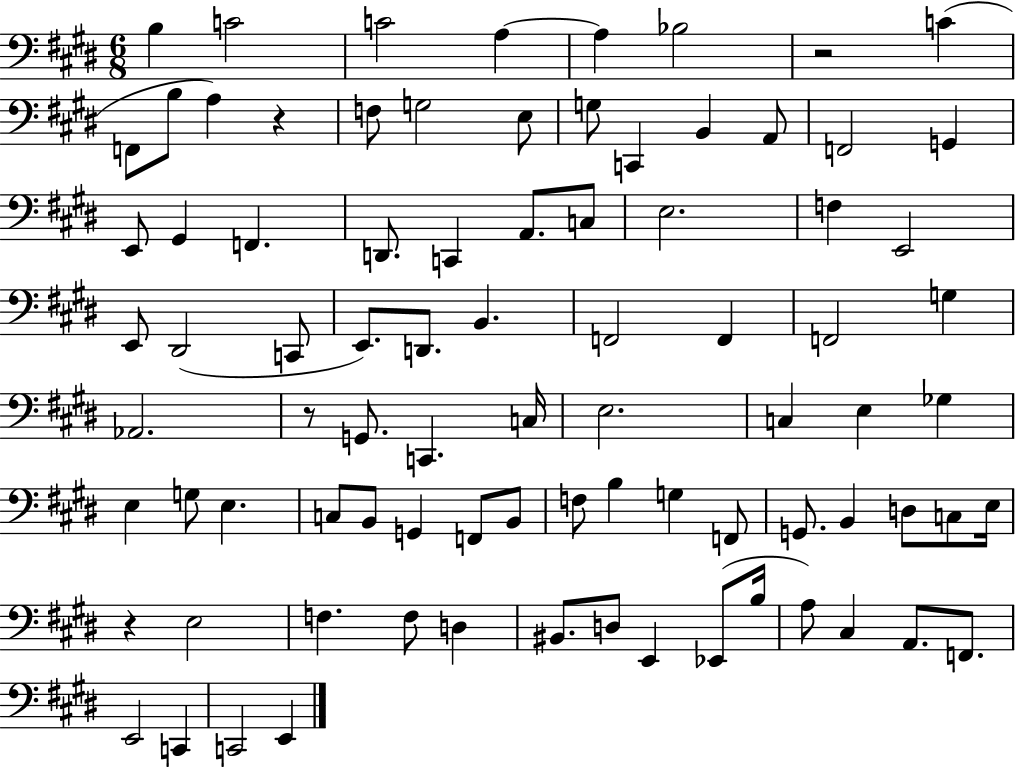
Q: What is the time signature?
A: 6/8